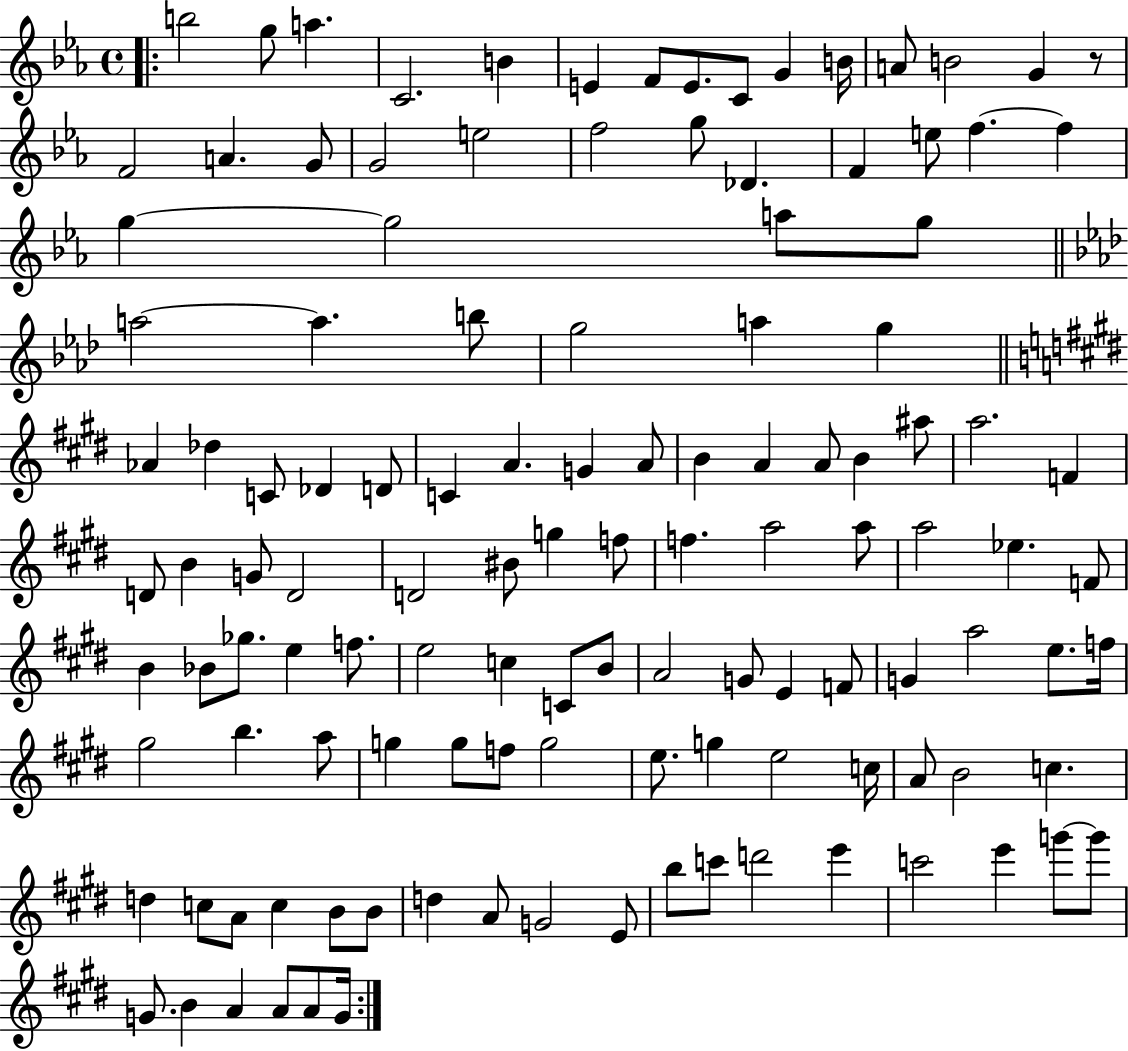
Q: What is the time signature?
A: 4/4